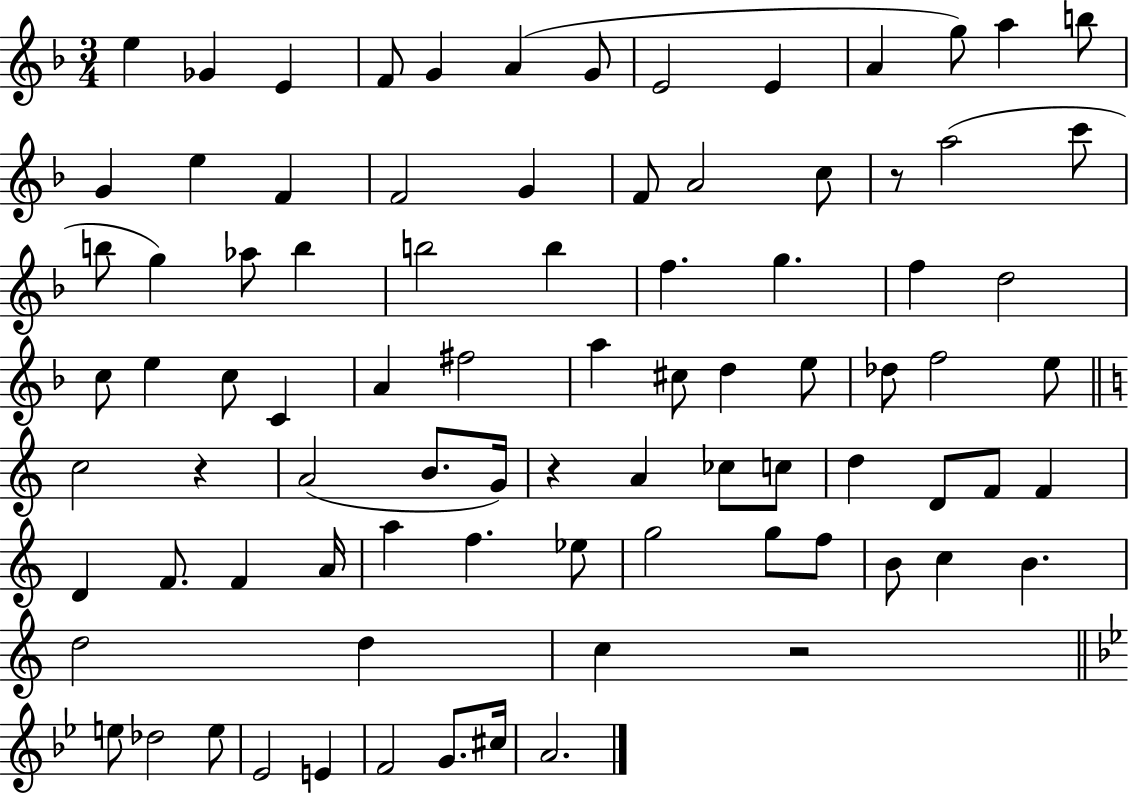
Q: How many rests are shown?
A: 4